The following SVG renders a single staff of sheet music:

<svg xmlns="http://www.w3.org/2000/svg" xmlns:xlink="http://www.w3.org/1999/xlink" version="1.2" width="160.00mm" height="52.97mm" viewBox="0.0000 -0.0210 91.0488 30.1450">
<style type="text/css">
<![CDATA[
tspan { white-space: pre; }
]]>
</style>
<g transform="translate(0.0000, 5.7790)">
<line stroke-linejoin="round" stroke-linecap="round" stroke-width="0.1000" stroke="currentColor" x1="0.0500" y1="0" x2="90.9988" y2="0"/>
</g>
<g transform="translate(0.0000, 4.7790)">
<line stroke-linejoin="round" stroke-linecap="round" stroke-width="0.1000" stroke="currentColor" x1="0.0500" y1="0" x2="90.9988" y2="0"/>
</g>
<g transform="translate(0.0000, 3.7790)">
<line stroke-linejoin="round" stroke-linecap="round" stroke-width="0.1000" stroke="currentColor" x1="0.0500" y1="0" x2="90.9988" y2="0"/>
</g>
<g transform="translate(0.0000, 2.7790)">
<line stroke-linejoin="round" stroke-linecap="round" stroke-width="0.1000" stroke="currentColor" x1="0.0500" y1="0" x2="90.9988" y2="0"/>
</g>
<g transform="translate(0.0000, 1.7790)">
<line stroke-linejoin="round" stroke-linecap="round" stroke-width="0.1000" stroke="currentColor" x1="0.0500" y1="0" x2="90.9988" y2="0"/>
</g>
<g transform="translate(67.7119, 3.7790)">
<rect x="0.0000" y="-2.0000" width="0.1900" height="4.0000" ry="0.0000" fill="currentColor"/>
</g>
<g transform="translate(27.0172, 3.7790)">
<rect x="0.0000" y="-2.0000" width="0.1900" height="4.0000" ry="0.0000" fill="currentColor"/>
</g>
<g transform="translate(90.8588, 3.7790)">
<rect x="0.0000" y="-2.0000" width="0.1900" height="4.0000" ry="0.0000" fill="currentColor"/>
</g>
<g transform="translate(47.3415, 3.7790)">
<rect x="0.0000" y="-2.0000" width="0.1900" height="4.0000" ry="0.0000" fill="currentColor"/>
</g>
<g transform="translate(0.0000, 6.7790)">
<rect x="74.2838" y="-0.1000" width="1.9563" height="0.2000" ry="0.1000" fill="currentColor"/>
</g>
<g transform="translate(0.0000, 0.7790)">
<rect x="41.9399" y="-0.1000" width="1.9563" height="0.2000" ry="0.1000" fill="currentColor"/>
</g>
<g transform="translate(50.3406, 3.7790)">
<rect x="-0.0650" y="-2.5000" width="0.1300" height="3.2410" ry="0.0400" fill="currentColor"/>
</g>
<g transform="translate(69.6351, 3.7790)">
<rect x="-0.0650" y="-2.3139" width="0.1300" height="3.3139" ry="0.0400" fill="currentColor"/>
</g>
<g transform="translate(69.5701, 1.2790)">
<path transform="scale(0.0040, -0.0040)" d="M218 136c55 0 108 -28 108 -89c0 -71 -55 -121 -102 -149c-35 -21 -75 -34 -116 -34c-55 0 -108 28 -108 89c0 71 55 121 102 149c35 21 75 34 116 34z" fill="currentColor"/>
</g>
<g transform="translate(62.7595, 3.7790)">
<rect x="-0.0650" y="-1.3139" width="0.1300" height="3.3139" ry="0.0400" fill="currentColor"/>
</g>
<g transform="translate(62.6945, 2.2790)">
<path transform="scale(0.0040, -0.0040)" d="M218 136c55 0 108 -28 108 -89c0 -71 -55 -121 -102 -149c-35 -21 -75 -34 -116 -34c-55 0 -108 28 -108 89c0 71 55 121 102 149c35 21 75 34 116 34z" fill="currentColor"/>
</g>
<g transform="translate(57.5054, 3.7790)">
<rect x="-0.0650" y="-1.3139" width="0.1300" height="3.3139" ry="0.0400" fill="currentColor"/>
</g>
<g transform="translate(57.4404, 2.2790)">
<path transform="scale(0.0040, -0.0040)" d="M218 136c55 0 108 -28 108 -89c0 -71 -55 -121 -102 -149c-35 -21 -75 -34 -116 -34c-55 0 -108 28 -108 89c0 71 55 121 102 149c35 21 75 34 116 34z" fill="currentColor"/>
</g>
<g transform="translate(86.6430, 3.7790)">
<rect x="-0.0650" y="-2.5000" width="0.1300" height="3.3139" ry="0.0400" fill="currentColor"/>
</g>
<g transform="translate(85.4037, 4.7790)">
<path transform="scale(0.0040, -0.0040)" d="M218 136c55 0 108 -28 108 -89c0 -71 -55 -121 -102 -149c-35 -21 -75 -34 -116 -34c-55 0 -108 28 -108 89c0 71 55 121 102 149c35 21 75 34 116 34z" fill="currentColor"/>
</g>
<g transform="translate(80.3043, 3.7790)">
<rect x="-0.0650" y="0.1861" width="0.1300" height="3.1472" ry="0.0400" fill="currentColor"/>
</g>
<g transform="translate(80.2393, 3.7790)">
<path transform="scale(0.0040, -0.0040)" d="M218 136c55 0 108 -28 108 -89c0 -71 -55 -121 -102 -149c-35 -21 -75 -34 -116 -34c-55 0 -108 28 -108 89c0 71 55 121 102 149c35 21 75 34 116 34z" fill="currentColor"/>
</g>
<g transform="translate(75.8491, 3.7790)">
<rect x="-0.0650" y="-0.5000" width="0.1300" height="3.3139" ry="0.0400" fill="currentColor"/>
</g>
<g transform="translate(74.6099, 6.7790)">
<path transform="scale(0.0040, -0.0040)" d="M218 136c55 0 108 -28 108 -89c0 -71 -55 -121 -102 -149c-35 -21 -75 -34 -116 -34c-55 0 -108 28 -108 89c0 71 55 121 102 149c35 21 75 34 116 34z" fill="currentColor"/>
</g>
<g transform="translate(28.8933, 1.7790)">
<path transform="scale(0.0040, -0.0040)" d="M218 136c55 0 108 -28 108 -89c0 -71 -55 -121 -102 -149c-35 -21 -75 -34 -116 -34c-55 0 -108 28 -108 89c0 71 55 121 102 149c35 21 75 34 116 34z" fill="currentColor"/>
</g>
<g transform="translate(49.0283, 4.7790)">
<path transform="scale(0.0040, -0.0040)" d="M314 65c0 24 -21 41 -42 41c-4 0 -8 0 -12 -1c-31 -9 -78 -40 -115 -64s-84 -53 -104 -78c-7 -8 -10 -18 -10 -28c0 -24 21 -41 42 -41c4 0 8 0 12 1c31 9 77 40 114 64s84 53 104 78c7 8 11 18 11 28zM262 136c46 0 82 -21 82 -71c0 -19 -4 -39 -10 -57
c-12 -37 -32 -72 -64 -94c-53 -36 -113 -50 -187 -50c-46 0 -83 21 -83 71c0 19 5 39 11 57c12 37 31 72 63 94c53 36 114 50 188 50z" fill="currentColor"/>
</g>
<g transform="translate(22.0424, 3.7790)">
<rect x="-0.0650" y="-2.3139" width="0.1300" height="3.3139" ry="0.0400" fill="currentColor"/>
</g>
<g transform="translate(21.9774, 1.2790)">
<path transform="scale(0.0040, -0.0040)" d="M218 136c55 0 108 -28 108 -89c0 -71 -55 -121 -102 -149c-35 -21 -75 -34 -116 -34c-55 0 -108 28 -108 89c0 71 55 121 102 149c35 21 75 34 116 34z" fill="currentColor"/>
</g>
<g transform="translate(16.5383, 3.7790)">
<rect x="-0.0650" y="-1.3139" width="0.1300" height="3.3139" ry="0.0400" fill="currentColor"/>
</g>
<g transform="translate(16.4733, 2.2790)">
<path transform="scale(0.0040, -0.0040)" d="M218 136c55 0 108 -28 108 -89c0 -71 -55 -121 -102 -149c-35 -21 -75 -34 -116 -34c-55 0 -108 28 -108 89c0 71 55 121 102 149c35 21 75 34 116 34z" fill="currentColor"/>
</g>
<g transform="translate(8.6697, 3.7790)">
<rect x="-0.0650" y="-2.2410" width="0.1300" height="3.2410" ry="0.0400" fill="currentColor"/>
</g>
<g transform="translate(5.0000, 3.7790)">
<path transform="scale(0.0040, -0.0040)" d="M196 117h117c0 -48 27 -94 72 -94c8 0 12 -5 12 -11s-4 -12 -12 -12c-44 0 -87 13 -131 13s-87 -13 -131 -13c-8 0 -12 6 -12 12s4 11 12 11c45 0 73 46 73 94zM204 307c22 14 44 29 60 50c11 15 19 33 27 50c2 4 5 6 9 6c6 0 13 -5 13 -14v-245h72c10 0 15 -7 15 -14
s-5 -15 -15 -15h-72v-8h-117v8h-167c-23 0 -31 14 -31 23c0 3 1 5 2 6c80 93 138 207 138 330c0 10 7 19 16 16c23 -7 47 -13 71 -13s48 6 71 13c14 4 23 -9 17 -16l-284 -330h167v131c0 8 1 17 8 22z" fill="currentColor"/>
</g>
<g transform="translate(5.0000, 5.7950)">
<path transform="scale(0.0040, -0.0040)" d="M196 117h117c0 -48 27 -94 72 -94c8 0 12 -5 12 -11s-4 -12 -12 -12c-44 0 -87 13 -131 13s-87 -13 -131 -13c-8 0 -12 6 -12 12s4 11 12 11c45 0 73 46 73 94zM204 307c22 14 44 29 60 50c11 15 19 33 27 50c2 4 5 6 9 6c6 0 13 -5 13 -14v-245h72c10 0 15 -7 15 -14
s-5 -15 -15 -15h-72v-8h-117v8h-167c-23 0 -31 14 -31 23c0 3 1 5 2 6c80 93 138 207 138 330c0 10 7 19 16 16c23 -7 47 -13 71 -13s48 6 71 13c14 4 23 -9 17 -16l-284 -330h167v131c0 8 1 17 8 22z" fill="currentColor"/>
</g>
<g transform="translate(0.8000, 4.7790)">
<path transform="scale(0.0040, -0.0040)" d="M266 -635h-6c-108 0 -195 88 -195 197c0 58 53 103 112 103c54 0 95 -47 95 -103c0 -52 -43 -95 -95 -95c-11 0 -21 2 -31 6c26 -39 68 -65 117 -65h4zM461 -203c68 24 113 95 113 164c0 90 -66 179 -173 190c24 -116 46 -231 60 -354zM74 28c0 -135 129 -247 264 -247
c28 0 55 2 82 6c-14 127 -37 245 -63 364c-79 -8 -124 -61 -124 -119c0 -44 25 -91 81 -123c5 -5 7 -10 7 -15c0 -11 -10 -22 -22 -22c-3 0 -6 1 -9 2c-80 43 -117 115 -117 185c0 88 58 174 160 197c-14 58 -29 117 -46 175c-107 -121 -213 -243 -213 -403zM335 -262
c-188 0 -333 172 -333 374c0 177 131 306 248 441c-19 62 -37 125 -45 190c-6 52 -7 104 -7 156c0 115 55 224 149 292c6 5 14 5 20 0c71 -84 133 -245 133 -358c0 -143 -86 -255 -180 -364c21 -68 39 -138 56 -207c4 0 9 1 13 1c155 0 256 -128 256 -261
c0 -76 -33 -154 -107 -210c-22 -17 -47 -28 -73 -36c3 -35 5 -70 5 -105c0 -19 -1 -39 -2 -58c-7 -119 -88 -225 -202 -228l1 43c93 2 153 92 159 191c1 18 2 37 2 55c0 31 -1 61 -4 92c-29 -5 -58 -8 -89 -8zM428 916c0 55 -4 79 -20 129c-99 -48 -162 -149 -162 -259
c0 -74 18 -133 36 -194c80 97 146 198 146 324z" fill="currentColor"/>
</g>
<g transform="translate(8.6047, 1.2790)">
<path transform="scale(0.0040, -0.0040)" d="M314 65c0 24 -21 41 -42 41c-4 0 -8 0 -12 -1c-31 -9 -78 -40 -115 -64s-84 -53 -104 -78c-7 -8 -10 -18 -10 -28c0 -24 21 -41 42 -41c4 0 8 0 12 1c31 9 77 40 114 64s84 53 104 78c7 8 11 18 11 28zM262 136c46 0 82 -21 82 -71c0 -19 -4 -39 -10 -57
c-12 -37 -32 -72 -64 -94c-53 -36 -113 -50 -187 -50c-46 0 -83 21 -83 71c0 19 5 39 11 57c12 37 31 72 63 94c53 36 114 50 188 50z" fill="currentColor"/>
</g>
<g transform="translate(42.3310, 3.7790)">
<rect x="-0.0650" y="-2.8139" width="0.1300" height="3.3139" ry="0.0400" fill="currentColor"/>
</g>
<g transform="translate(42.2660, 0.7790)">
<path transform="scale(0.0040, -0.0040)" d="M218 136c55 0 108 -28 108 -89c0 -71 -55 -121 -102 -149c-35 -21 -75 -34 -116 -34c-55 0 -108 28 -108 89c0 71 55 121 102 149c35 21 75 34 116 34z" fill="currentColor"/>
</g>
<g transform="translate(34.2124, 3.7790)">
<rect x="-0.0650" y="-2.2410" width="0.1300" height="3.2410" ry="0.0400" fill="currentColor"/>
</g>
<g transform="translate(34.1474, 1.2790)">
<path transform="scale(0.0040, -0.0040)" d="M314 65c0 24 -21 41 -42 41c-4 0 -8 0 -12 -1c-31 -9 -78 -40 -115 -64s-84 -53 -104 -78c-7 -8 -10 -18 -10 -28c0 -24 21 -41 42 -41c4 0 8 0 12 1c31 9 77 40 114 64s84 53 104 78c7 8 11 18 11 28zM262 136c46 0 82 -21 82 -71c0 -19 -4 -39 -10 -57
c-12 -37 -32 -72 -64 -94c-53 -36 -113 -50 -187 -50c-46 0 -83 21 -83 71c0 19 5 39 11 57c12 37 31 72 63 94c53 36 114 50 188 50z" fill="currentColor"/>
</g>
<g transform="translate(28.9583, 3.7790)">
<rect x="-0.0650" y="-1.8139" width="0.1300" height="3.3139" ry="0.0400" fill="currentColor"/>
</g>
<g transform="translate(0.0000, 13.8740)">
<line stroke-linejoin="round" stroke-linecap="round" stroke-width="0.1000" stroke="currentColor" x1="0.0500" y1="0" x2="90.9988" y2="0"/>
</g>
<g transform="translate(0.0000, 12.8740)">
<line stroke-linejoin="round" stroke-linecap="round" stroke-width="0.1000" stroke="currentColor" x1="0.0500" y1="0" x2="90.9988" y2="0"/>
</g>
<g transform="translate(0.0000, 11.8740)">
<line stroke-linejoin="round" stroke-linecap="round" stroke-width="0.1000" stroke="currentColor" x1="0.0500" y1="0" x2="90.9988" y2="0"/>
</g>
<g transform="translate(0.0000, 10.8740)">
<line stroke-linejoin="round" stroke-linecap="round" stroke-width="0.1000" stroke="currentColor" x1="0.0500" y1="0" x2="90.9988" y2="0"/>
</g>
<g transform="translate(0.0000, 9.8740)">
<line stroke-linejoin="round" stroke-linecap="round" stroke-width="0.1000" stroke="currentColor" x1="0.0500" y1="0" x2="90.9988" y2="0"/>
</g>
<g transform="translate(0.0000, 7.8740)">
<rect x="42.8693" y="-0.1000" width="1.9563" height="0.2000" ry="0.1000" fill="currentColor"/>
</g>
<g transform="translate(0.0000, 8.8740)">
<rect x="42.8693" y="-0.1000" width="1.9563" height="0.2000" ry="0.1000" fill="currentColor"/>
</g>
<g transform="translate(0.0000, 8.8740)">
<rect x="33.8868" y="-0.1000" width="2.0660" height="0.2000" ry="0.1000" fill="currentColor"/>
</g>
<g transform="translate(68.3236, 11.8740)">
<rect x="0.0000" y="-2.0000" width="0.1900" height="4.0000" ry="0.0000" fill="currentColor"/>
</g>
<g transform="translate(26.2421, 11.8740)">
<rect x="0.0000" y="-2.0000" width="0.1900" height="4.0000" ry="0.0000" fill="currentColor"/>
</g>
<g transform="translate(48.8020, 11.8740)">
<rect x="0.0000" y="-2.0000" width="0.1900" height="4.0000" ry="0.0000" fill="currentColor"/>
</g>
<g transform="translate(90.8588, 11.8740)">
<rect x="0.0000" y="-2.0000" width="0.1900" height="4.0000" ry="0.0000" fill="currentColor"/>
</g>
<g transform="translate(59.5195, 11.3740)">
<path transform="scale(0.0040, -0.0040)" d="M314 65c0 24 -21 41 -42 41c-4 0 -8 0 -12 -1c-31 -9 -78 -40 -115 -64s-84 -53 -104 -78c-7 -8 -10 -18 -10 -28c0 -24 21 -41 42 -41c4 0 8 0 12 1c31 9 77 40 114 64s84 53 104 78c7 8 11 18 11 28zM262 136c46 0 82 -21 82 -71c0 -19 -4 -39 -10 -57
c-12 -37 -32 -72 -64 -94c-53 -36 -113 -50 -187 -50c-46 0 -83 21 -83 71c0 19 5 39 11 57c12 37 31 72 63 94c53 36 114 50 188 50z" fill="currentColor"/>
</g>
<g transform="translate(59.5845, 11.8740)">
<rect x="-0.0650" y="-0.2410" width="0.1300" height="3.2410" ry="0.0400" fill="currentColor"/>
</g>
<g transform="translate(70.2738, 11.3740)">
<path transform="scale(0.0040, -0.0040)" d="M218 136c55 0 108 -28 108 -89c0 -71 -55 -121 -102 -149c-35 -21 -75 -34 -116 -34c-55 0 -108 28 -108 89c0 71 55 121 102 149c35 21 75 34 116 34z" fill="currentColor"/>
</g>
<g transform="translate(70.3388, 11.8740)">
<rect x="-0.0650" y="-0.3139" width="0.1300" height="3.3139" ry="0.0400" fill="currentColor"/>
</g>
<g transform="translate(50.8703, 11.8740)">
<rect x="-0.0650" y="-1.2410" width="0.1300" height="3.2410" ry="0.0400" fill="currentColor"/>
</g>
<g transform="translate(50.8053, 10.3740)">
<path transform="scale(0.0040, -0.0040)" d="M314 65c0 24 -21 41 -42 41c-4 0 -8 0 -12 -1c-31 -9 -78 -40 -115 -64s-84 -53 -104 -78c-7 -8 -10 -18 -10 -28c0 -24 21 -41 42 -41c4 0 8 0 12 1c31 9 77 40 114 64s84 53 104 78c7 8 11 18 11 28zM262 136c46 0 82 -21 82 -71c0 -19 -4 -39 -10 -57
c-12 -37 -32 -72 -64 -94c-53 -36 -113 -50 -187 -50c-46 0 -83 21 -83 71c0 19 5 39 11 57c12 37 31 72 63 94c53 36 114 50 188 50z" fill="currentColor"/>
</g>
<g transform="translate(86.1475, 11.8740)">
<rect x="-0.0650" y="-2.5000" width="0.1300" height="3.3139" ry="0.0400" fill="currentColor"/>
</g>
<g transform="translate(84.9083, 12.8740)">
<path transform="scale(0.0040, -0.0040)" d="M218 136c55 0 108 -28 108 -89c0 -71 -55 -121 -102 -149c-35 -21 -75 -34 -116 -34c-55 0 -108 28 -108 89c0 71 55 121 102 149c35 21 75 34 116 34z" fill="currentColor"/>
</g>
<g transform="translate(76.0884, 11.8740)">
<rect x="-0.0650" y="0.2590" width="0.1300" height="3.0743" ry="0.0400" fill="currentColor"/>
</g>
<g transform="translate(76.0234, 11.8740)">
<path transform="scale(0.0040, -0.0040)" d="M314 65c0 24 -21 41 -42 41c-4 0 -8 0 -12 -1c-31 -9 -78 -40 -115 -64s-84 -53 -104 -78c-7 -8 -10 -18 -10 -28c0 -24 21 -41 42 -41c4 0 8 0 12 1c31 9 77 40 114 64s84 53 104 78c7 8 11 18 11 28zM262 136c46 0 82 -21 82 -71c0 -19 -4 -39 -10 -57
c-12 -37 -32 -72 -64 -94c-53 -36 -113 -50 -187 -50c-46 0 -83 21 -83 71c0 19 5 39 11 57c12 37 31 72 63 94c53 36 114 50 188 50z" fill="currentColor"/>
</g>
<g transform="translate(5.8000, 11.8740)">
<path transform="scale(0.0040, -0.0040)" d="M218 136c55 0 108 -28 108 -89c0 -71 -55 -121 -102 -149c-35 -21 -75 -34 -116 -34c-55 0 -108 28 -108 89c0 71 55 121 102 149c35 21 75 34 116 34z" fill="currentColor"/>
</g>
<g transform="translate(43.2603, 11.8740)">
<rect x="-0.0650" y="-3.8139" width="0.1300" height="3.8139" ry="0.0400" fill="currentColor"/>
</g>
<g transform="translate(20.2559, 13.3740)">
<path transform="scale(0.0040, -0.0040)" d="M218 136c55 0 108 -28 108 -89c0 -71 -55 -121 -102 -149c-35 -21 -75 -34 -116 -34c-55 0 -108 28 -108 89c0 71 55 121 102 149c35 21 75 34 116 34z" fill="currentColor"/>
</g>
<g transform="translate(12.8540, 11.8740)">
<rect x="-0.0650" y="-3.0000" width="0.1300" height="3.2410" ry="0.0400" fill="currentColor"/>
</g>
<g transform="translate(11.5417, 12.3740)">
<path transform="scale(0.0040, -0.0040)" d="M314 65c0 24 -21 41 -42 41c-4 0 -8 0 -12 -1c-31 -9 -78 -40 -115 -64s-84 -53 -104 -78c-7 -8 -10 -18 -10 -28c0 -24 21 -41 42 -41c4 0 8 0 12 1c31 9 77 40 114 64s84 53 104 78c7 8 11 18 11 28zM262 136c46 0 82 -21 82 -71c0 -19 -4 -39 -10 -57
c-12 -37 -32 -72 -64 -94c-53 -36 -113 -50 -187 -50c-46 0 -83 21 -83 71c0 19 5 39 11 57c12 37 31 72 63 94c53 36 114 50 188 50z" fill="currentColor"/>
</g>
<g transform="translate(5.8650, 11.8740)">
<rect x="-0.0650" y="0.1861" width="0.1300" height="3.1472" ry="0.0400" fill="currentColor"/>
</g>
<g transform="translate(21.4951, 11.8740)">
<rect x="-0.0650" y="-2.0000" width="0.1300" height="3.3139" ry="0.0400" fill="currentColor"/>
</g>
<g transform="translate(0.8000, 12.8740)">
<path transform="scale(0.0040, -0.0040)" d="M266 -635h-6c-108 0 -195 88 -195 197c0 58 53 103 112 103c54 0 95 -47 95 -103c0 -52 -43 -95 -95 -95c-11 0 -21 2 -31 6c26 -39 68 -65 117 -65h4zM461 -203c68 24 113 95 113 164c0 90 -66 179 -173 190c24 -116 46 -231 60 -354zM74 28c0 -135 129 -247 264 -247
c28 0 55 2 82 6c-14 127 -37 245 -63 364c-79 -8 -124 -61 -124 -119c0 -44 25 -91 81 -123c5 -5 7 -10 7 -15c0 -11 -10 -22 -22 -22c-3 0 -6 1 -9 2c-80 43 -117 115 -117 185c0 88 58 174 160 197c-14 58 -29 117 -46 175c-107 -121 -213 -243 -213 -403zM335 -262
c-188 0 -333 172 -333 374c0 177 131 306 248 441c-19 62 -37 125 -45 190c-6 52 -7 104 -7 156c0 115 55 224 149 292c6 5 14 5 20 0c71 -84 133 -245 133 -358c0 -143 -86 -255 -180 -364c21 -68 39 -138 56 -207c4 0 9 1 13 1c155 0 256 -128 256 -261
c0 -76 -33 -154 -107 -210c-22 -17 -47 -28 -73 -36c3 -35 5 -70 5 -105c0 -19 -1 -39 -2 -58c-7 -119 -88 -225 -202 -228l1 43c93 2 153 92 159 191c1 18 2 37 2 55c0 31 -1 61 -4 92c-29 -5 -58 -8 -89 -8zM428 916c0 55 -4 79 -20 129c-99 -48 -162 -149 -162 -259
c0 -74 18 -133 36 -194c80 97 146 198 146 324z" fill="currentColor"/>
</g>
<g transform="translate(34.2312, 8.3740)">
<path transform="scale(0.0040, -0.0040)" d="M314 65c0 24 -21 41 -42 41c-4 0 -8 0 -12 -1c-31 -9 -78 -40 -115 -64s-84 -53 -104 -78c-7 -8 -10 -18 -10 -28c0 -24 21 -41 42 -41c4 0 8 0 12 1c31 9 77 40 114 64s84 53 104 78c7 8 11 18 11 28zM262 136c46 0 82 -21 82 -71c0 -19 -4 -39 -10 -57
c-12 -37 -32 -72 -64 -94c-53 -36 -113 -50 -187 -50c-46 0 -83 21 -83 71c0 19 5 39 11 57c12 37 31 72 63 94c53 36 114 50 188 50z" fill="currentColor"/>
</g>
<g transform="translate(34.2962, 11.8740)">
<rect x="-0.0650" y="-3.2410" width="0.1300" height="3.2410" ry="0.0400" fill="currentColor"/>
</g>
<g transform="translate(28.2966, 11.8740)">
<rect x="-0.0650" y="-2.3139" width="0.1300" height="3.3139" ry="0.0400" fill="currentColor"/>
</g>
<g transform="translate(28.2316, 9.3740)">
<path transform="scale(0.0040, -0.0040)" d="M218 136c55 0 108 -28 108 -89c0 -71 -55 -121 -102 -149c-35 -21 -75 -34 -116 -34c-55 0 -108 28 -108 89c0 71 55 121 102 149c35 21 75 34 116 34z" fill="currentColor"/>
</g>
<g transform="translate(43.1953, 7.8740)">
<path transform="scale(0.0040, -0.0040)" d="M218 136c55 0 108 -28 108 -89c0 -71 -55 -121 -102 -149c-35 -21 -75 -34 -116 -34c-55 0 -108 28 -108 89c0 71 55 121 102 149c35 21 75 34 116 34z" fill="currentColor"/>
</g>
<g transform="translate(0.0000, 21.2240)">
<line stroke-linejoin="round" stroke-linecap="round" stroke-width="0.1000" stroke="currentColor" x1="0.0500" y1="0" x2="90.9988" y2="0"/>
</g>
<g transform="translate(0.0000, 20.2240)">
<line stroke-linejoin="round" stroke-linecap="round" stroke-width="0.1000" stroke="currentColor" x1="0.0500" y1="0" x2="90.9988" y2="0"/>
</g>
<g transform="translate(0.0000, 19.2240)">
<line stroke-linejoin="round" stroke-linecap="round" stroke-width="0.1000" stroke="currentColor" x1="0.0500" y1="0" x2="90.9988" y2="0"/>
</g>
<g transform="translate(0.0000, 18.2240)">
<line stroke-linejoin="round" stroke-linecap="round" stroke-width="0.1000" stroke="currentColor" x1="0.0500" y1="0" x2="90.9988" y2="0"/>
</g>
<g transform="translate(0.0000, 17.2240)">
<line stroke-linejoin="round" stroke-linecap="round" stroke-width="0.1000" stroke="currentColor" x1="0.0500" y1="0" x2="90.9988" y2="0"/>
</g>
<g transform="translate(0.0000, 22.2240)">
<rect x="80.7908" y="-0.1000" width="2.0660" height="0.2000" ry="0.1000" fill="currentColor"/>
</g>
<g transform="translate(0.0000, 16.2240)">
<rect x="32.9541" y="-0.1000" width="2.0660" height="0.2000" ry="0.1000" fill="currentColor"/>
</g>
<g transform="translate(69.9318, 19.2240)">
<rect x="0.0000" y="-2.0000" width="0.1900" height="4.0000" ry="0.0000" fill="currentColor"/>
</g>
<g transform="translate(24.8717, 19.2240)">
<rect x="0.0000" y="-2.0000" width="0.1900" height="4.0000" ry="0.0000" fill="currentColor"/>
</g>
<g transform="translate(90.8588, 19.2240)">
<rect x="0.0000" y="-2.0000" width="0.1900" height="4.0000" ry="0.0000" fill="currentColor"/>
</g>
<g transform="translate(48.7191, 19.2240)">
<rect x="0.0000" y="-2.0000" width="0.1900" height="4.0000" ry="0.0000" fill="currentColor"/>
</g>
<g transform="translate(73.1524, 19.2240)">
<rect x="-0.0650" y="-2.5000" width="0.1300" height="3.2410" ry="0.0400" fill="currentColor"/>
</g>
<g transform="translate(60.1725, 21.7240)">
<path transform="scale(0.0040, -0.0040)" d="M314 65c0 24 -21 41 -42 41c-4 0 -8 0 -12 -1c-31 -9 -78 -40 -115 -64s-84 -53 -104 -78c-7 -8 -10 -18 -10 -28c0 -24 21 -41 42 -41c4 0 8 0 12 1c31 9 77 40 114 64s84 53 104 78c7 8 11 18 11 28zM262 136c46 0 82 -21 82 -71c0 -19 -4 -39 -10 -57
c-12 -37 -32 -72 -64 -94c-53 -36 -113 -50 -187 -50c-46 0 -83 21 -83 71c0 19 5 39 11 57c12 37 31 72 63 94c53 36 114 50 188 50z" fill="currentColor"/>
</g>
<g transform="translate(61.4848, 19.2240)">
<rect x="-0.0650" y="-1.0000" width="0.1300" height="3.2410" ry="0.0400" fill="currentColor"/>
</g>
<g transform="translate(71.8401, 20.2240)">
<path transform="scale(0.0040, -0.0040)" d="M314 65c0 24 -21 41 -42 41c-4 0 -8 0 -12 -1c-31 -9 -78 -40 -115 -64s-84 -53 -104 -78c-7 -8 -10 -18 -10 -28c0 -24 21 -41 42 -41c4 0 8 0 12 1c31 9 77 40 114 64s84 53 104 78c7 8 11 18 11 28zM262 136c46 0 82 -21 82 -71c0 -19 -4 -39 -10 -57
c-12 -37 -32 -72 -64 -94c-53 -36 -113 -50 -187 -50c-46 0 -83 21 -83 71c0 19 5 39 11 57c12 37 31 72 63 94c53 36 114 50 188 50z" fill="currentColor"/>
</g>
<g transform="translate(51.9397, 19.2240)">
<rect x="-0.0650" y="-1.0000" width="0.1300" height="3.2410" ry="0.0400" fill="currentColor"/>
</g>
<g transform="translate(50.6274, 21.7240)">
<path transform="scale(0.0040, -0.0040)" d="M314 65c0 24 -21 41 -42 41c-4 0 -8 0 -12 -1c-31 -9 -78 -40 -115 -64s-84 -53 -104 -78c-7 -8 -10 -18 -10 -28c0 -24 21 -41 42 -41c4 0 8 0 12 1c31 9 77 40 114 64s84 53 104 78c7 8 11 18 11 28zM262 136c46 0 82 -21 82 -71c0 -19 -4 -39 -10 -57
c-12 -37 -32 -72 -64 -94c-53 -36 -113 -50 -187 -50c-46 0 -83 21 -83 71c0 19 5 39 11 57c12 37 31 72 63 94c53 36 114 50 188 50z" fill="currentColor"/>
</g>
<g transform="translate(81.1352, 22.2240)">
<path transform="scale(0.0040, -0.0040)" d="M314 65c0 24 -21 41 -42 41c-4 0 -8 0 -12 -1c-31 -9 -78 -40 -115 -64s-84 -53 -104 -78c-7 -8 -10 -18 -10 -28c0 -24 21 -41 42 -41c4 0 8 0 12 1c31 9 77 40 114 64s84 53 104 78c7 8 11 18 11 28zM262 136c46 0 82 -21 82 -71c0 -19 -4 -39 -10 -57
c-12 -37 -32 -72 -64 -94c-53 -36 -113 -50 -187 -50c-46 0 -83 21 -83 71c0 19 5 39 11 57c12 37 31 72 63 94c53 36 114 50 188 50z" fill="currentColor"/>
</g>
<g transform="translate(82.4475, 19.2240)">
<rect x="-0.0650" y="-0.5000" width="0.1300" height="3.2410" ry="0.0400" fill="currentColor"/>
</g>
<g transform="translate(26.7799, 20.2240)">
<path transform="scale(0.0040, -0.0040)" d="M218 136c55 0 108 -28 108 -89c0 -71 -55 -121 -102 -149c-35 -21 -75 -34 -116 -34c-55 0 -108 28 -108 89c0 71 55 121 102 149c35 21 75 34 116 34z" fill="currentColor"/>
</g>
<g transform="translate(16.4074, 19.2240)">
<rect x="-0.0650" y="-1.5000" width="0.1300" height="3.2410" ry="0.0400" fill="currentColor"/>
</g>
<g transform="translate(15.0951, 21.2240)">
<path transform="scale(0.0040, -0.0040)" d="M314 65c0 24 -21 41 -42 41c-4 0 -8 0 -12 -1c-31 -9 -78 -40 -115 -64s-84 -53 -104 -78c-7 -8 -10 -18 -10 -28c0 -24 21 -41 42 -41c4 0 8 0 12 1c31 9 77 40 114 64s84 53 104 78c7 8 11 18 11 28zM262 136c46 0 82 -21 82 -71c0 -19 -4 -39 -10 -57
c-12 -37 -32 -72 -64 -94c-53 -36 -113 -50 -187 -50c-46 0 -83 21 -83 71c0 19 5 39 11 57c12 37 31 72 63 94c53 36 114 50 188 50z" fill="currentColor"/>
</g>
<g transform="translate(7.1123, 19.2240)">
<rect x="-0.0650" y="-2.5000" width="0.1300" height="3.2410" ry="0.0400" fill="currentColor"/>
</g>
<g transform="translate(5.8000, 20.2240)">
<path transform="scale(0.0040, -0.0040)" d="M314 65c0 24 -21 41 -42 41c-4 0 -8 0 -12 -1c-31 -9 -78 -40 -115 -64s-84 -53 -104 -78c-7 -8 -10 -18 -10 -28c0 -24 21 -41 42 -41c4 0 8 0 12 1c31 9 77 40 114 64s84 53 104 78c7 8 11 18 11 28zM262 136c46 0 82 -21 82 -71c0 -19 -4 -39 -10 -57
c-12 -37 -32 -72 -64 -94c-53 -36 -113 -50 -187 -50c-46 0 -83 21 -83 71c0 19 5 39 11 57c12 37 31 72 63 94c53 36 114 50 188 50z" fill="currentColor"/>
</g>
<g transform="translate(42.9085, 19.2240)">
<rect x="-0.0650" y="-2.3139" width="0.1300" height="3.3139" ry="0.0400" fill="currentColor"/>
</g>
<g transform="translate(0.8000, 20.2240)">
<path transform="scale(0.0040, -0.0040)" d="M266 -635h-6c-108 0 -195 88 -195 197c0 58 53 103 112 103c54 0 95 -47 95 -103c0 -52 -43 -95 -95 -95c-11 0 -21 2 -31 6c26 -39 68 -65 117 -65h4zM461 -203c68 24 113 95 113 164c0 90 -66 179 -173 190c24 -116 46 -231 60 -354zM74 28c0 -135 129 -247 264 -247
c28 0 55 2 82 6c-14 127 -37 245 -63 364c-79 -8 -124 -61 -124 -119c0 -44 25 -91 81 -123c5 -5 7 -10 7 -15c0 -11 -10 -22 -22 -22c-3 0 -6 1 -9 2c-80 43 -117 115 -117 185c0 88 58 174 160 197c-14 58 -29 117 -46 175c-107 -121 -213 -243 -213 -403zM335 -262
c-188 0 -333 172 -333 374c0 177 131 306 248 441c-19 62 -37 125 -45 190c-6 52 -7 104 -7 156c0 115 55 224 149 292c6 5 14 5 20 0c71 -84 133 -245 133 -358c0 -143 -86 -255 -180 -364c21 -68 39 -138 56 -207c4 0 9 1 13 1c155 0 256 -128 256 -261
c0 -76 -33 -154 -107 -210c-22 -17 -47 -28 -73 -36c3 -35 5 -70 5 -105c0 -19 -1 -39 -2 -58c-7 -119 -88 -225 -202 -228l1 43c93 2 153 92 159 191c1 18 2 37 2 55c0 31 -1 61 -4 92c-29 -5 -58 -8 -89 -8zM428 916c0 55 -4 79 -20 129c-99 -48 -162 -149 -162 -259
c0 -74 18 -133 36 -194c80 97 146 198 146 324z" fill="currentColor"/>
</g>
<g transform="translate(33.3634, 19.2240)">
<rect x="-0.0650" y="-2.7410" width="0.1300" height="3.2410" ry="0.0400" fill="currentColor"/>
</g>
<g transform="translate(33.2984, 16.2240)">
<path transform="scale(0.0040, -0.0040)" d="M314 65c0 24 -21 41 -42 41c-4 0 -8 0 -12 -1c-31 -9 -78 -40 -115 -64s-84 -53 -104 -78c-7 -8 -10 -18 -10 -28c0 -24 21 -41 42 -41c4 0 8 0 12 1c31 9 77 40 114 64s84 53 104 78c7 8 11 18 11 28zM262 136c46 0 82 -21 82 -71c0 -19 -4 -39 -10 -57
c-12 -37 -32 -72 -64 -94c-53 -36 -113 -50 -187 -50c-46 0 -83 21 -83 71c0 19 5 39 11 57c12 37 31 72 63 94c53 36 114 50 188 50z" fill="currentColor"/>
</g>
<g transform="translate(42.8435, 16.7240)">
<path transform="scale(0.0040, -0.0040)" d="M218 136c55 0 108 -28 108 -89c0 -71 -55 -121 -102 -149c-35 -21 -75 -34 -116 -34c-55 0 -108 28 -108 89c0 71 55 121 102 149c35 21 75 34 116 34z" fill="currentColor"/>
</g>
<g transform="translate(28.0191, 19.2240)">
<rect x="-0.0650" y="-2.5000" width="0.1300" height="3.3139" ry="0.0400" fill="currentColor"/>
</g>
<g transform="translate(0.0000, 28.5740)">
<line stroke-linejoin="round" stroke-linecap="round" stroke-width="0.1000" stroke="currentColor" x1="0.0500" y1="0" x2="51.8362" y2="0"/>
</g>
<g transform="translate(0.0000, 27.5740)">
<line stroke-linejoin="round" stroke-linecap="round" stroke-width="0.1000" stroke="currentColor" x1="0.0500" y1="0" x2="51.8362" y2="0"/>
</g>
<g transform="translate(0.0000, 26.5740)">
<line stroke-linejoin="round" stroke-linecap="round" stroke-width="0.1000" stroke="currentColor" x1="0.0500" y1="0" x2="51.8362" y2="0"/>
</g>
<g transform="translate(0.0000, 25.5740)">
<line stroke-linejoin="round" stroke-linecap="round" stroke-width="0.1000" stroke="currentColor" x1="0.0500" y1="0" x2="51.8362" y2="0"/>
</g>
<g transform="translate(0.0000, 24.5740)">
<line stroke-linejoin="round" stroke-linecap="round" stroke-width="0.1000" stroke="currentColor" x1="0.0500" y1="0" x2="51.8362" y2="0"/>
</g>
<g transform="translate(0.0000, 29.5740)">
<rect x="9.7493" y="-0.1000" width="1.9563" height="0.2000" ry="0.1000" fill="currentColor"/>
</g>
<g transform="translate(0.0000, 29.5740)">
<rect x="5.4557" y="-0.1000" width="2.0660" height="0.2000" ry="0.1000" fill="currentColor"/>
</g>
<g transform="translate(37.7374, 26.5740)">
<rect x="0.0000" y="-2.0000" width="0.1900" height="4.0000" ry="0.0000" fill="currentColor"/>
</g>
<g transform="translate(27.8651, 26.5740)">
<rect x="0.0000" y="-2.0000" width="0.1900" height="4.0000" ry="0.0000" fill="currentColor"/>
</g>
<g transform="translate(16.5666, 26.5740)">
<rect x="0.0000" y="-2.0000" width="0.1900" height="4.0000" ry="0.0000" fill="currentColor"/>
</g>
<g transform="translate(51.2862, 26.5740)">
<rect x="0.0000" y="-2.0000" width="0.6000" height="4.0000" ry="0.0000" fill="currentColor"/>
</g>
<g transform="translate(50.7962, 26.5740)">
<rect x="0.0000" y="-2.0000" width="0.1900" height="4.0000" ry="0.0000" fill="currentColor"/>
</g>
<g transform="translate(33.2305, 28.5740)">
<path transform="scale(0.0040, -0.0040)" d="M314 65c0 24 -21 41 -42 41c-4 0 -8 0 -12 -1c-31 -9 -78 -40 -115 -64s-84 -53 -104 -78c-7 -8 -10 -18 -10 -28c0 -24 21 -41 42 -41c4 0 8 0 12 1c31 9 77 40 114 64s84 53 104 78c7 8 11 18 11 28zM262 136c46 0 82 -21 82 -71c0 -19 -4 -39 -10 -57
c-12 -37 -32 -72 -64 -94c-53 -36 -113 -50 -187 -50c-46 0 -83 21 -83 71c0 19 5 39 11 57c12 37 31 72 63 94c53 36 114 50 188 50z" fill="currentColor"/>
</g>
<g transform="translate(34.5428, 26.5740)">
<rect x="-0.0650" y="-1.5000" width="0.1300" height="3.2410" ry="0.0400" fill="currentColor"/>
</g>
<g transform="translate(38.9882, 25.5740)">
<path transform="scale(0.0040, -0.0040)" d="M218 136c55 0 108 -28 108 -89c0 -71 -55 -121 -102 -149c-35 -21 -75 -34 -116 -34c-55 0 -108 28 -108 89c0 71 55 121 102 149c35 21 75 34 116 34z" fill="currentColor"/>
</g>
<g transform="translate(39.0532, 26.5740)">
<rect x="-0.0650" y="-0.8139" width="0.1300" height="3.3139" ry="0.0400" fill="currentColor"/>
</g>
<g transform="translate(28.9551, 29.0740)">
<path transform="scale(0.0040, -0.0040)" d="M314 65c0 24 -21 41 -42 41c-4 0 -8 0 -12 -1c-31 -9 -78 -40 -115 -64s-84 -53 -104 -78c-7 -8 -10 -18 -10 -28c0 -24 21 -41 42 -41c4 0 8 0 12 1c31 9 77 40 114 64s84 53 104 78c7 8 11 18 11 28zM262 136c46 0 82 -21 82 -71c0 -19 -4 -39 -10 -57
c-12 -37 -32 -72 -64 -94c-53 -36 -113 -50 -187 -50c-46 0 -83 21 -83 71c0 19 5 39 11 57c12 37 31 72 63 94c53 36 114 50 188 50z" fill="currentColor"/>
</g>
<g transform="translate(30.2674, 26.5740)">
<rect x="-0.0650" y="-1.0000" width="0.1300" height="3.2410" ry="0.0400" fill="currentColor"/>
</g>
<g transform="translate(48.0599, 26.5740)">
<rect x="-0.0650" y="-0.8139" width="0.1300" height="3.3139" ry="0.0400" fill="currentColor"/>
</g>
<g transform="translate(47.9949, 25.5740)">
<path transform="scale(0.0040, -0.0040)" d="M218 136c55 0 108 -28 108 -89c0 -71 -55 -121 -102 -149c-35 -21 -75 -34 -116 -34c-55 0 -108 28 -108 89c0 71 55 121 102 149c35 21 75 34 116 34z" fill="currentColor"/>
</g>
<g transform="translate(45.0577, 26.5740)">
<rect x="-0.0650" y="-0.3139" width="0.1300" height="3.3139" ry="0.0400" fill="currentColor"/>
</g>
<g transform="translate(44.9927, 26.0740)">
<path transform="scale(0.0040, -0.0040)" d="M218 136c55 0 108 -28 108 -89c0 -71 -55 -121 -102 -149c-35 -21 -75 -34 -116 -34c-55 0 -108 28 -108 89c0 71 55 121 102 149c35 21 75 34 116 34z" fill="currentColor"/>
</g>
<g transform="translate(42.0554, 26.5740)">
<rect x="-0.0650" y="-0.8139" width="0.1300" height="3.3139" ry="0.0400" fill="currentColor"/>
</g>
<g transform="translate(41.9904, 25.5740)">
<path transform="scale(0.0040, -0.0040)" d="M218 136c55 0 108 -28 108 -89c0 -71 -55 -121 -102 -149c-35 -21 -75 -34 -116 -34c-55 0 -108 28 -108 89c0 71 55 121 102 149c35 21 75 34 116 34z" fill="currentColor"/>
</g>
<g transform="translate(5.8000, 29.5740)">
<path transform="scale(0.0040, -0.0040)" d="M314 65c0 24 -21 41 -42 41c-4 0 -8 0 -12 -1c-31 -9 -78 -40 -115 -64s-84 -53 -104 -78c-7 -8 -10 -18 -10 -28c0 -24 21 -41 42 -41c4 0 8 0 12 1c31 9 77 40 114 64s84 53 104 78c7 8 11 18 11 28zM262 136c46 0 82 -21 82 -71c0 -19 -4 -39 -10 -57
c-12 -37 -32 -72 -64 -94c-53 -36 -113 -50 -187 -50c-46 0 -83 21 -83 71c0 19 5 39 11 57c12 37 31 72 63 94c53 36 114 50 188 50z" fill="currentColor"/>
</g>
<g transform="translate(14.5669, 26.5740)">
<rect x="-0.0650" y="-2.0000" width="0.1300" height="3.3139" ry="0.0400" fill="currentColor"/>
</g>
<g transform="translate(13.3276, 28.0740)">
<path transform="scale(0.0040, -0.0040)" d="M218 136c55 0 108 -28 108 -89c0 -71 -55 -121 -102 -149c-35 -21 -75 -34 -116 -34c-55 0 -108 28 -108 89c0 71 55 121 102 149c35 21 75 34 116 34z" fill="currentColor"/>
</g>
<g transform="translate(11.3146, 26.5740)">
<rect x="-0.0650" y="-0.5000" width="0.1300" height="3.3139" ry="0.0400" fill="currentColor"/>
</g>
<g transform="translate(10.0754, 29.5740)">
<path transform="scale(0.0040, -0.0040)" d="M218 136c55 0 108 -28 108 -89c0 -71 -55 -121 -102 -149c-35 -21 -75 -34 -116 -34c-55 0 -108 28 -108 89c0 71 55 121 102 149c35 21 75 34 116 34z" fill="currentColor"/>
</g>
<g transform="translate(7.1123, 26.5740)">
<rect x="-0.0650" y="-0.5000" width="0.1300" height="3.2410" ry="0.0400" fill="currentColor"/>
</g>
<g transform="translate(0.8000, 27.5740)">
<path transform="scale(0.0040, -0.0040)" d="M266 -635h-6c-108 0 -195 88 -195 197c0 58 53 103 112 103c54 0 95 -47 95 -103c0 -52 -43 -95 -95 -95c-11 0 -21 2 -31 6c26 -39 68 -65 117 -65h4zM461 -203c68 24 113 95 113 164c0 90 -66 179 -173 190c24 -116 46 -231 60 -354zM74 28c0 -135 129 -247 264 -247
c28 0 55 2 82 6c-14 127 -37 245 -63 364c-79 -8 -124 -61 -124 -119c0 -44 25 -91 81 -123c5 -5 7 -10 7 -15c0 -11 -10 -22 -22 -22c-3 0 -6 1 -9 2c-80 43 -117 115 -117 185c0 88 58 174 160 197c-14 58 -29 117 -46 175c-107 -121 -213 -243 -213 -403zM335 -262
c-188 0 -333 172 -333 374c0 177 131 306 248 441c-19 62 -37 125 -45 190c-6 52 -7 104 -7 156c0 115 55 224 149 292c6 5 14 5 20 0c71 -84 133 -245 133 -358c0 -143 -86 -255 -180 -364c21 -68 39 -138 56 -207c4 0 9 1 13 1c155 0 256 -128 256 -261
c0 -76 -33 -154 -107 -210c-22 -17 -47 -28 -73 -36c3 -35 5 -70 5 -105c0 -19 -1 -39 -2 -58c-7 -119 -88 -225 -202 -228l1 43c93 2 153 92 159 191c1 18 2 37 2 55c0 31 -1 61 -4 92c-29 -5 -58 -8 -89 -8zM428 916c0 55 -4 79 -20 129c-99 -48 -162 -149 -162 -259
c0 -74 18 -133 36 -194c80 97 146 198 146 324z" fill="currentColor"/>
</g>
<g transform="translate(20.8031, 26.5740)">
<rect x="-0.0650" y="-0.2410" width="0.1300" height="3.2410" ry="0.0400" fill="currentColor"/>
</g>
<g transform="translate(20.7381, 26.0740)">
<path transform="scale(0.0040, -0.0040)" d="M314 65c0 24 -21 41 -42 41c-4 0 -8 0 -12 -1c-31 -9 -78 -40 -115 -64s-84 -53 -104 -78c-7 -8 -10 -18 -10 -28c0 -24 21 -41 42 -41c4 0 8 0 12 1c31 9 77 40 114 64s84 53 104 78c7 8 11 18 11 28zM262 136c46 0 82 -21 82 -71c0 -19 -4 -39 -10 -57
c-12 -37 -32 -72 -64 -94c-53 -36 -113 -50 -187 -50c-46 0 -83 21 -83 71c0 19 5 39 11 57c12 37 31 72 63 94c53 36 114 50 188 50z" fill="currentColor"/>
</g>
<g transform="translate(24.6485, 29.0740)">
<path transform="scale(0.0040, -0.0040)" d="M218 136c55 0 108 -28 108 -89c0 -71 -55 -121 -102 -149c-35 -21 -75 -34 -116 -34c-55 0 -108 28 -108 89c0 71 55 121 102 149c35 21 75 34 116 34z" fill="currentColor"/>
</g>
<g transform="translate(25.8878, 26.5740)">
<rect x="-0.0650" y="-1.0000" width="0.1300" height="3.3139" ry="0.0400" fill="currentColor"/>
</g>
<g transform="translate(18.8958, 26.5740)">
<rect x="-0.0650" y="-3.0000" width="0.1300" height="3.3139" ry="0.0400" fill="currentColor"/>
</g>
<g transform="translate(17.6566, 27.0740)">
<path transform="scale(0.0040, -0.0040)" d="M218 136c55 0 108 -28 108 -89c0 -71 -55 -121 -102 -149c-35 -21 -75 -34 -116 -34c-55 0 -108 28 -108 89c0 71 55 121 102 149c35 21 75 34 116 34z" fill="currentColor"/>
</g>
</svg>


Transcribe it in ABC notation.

X:1
T:
M:4/4
L:1/8
K:C
g4 e2 g2 | f2 g4 a2 | G4 e2 e2 | g2 C2 B2 G2 |
B2 A4 F2 | g2 b4 c'2 | e4 c4 | c2 B4 G2 |
G4 E4 | G2 a4 g2 | D4 D4 | G4 C4 |
C4 C2 F2 | A2 c4 D2 | D4 E4 | d2 d2 c2 d2 |]